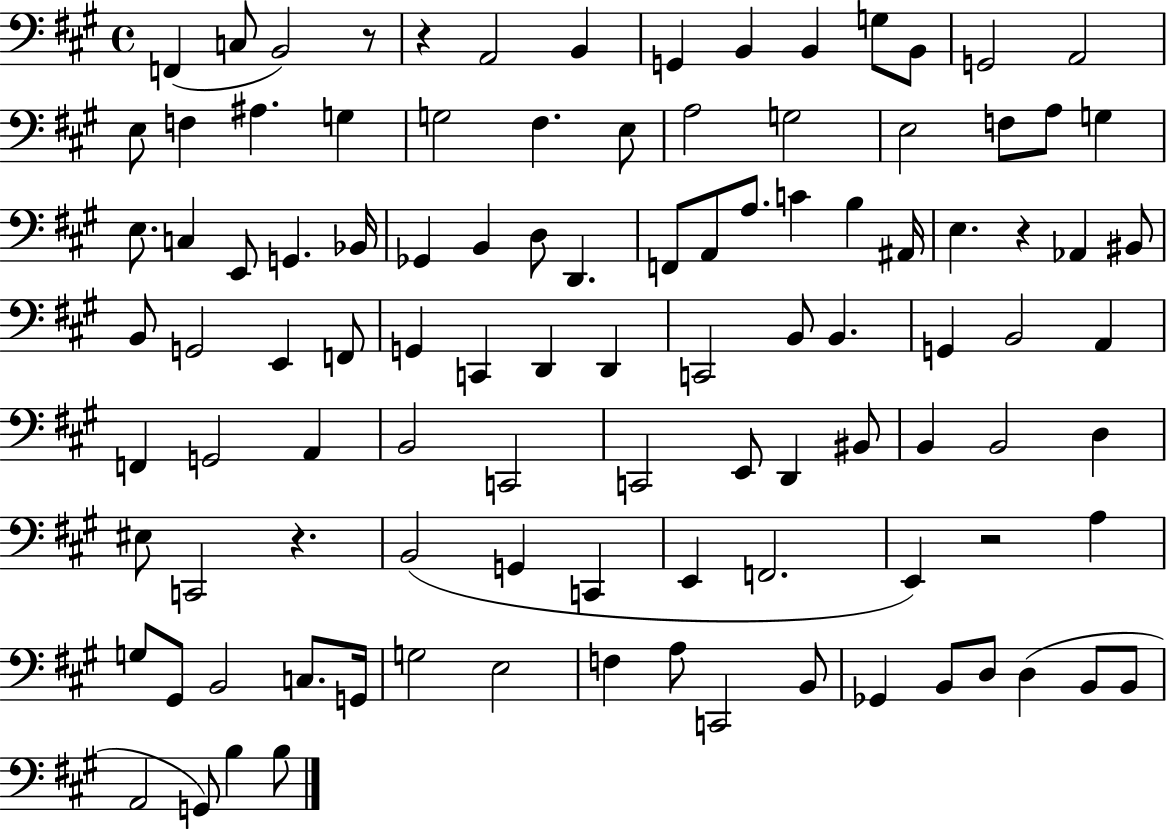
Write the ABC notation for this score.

X:1
T:
M:C
L:1/8
K:A clef=bass
(=F,,2 =C, B,,4) z | z2 A,,4 B,,2 | =G,,2 B,,2 B,,2 =G, B,, | =G,,4 A,,4 |
E, =F,2 ^A,3 =G,2 | =G,4 F,3 E, | A,4 =G,4 | E,4 =F, A, =G,2 |
E,3/2 =C,2 E,, =G,,3 _B,,/2 | _G,,2 B,,2 D, D,,3 | =F,, A,, A,3/2 =C2 B,2 ^A,,/2 | E,3 z2 _A,,2 ^B,, |
B,, =G,,4 E,,2 =F,, | =G,,2 =C,,2 D,,2 D,,2 | =C,,4 B,, B,,3 | =G,,2 B,,4 A,,2 |
=F,,2 =G,,4 A,,2 | B,,4 =C,,4 | =C,,4 E,, D,,2 ^B,, | B,,2 B,,4 D,2 |
^E, =C,,4 z3 | (B,,4 =G,,2 =C,,2 | E,,2 =F,,6 | E,,2) z4 A,2 |
=G, ^G,, B,,4 =C,3/2 =G,,/2 | =G,4 E,4 | =F,2 A, =C,,4 B,, | _G,,2 B,, D, (D,2 B,, B,, |
A,,4 =G,,) B,2 B, |]